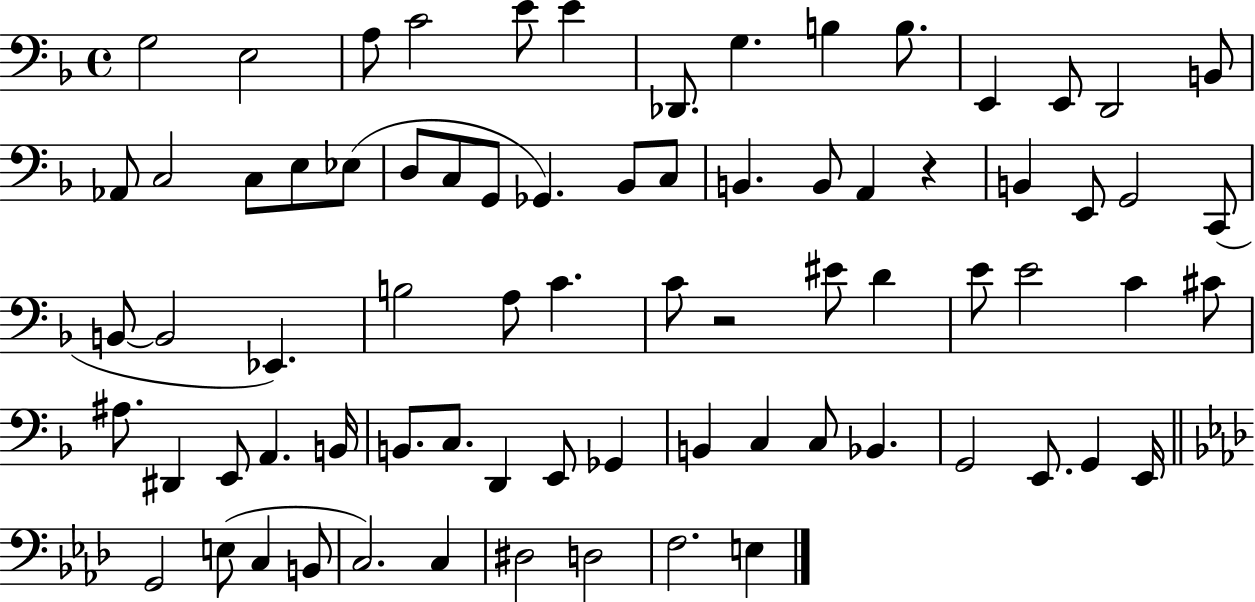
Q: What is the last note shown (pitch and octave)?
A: E3